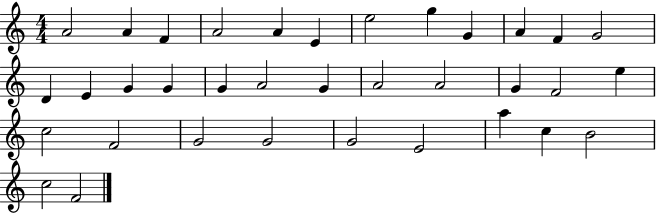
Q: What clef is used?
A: treble